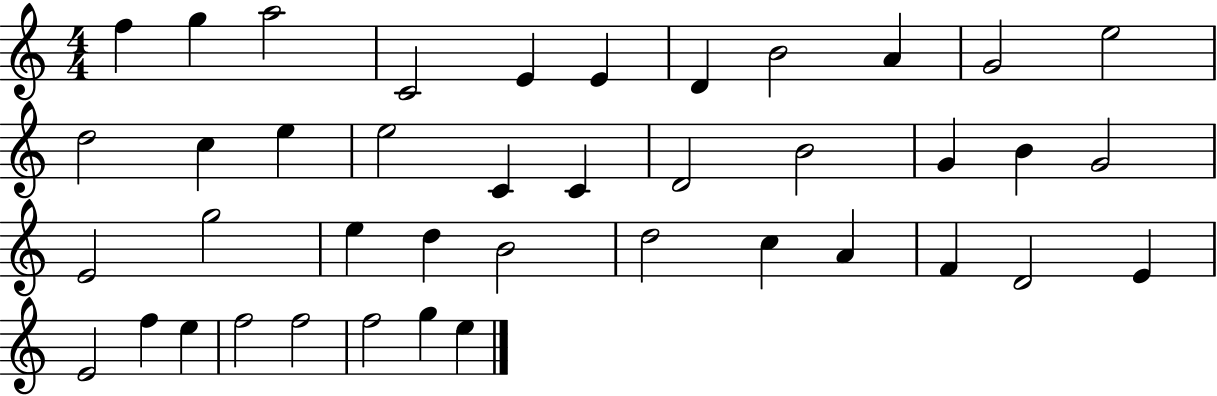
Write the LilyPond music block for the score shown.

{
  \clef treble
  \numericTimeSignature
  \time 4/4
  \key c \major
  f''4 g''4 a''2 | c'2 e'4 e'4 | d'4 b'2 a'4 | g'2 e''2 | \break d''2 c''4 e''4 | e''2 c'4 c'4 | d'2 b'2 | g'4 b'4 g'2 | \break e'2 g''2 | e''4 d''4 b'2 | d''2 c''4 a'4 | f'4 d'2 e'4 | \break e'2 f''4 e''4 | f''2 f''2 | f''2 g''4 e''4 | \bar "|."
}